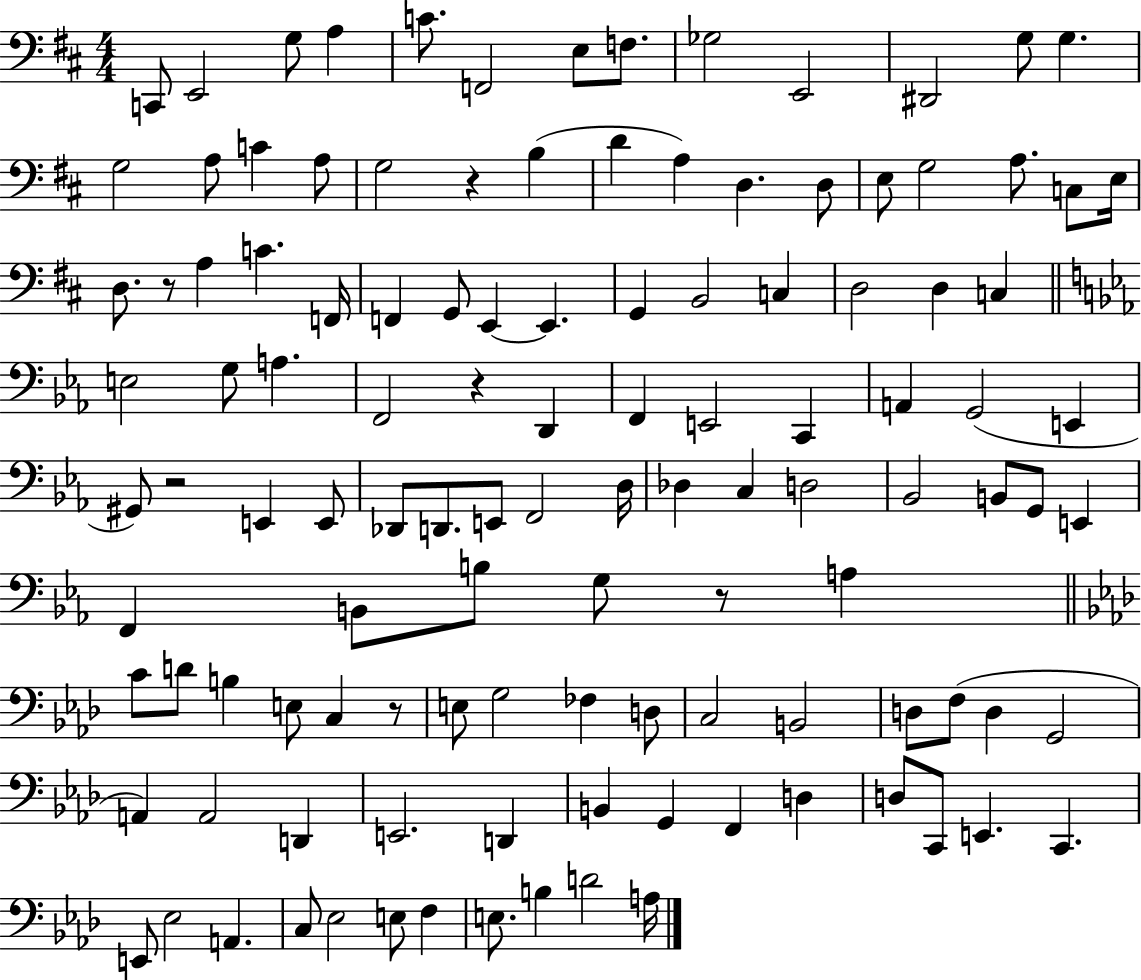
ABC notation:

X:1
T:
M:4/4
L:1/8
K:D clef=bass
=C,, E,,4 G, A,2 | =C3/2 =F,,4 E, =F,3/2 | _G,4 E,,4 | ^D,,4 G, G,3 |
G,4 A, =C2 A, | G,4 z2 (B,2 | D2 A,2) D,3 D, | E, G,4 A,3/2 =C, E,/2 |
D,3/2 z A,2 =C3 =F,,/2 | =F,,2 G,, E,,2- E,,3 | G,,2 B,,4 =C,2 | D,4 D,2 =C,2 ||
K:Eb clef=bass
=E,4 G, =A,3 | F,,4 z2 D,,2 | F,,2 =E,,4 C,,2 | =A,,2 (G,,4 =E,,2 |
^G,,) z4 =E,,2 =E,, | _D,, =D,,3/2 =E,, F,,4 =D,/2 | _D,2 C,2 =D,4 | B,,4 =B,, G,, =E,,2 |
F,,2 =B,, =B, G, z =A,2 ||
K:Fm clef=bass
C =D =B,2 =E, C,2 z | =E, G,4 _F,2 =D, | C,4 =B,,4 | =D, (F, =D,2 G,,4 |
=A,,2) =A,,4 =D,,2 | =E,,6 =D,,2 | =B,,2 G,,2 F,,2 =D,2 | =D, C,, =E,,3 C,,3 |
=E,, _E,4 =A,,3 | C, E,4 =E, F,2 | =E,3/2 =B,2 =D4 =A,/2 |]